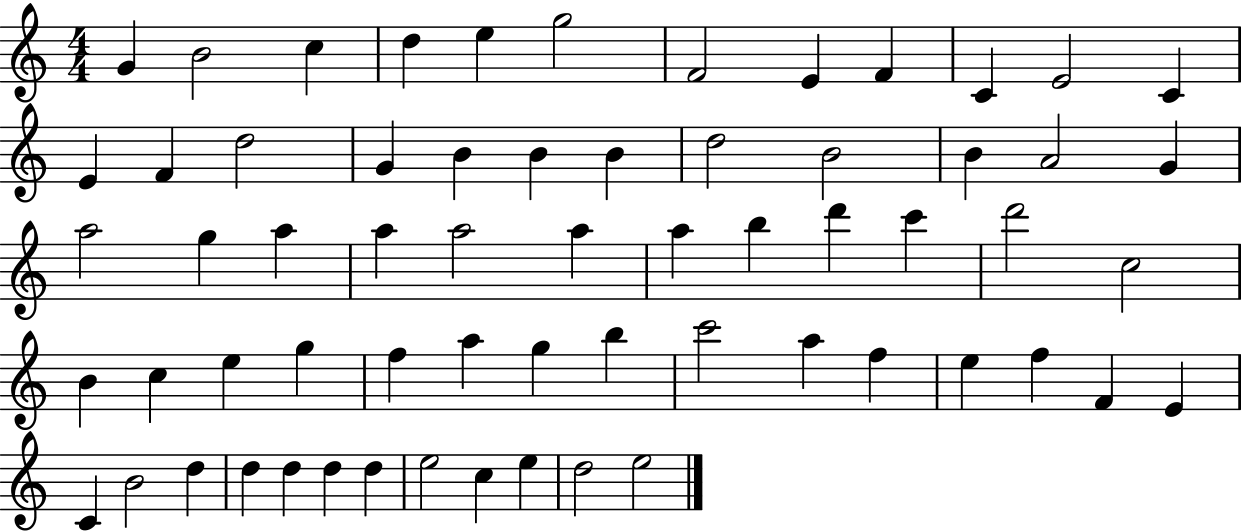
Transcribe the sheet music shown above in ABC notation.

X:1
T:
M:4/4
L:1/8
K:C
G2 B4 c2 | d2 e2 g4 | F4 E2 F2 | C2 E4 C2 |
E2 F2 d4 | G2 B2 B2 B2 | d4 B4 | B2 A4 G2 |
a4 g2 a2 | a2 a4 a2 | a2 b2 d'2 c'2 | d'4 c4 |
B2 c2 e2 g2 | f2 a2 g2 b2 | c'4 a2 f2 | e2 f2 F2 E2 |
C2 B4 d2 | d2 d2 d2 d2 | e4 c2 e2 | d4 e4 |]